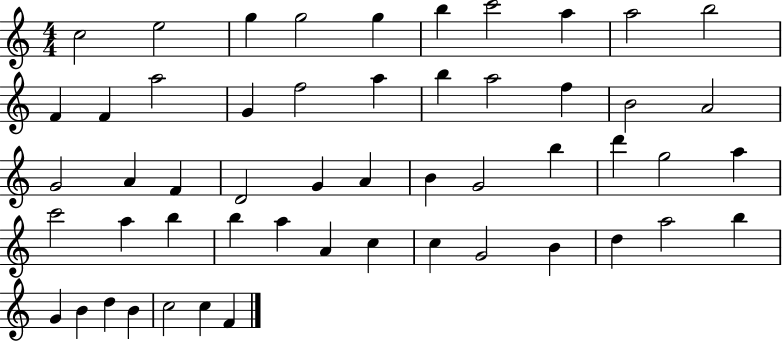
C5/h E5/h G5/q G5/h G5/q B5/q C6/h A5/q A5/h B5/h F4/q F4/q A5/h G4/q F5/h A5/q B5/q A5/h F5/q B4/h A4/h G4/h A4/q F4/q D4/h G4/q A4/q B4/q G4/h B5/q D6/q G5/h A5/q C6/h A5/q B5/q B5/q A5/q A4/q C5/q C5/q G4/h B4/q D5/q A5/h B5/q G4/q B4/q D5/q B4/q C5/h C5/q F4/q